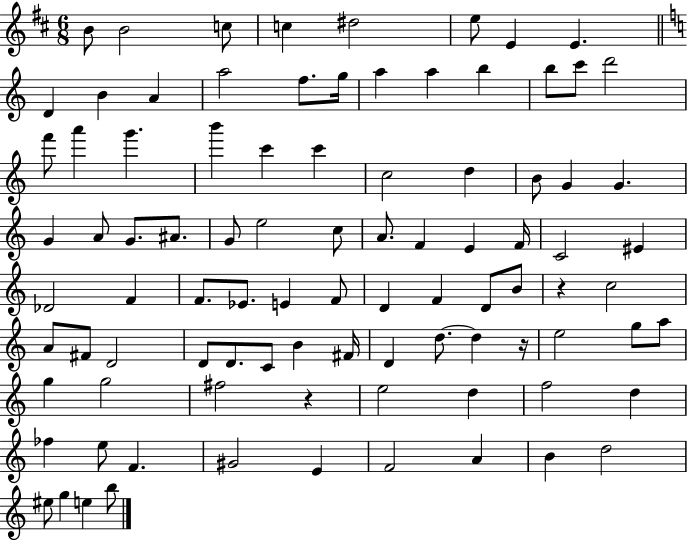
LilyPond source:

{
  \clef treble
  \numericTimeSignature
  \time 6/8
  \key d \major
  b'8 b'2 c''8 | c''4 dis''2 | e''8 e'4 e'4. | \bar "||" \break \key c \major d'4 b'4 a'4 | a''2 f''8. g''16 | a''4 a''4 b''4 | b''8 c'''8 d'''2 | \break f'''8 a'''4 g'''4. | b'''4 c'''4 c'''4 | c''2 d''4 | b'8 g'4 g'4. | \break g'4 a'8 g'8. ais'8. | g'8 e''2 c''8 | a'8. f'4 e'4 f'16 | c'2 eis'4 | \break des'2 f'4 | f'8. ees'8. e'4 f'8 | d'4 f'4 d'8 b'8 | r4 c''2 | \break a'8 fis'8 d'2 | d'8 d'8. c'8 b'4 fis'16 | d'4 d''8.~ d''4 r16 | e''2 g''8 a''8 | \break g''4 g''2 | fis''2 r4 | e''2 d''4 | f''2 d''4 | \break fes''4 e''8 f'4. | gis'2 e'4 | f'2 a'4 | b'4 d''2 | \break eis''8 g''4 e''4 b''8 | \bar "|."
}